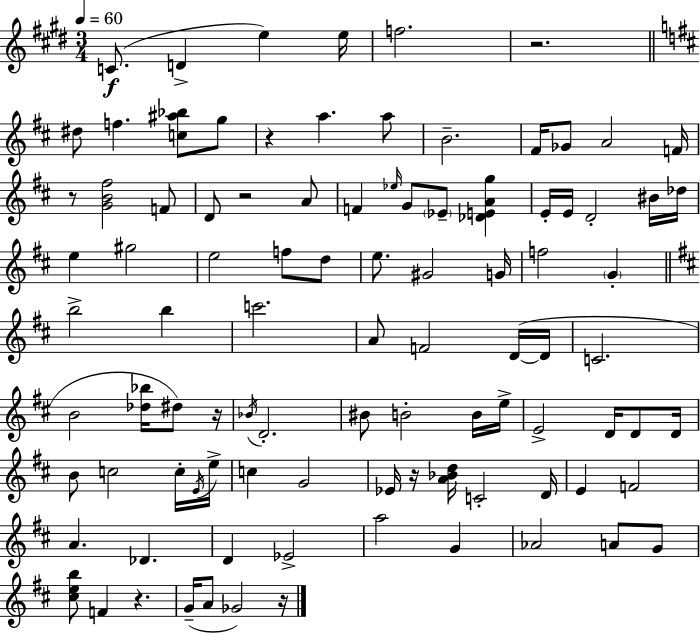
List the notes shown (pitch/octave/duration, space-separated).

C4/e. D4/q E5/q E5/s F5/h. R/h. D#5/e F5/q. [C5,A#5,Bb5]/e G5/e R/q A5/q. A5/e B4/h. F#4/s Gb4/e A4/h F4/s R/e [G4,B4,F#5]/h F4/e D4/e R/h A4/e F4/q {Eb5/s} G4/e Eb4/e [Db4,E4,A4,G5]/q E4/s E4/s D4/h B#4/s Db5/s E5/q G#5/h E5/h F5/e D5/e E5/e. G#4/h G4/s F5/h G4/q B5/h B5/q C6/h. A4/e F4/h D4/s D4/s C4/h. B4/h [Db5,Bb5]/s D#5/e R/s {Bb4/s} D4/h. B#4/e B4/h B4/s E5/s E4/h D4/s D4/e D4/s B4/e C5/h C5/s {E4/s} E5/s C5/q G4/h Eb4/s R/s [A4,Bb4,D5]/s C4/h D4/s E4/q F4/h A4/q. Db4/q. D4/q Eb4/h A5/h G4/q Ab4/h A4/e G4/e [C#5,E5,B5]/e F4/q R/q. G4/s A4/e Gb4/h R/s